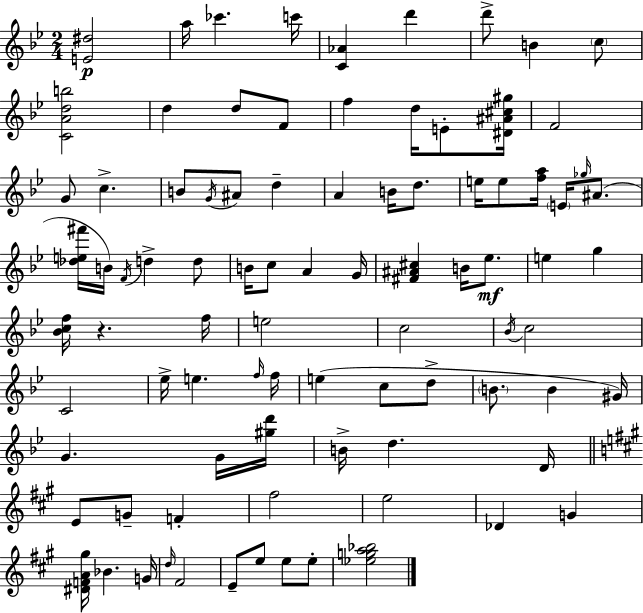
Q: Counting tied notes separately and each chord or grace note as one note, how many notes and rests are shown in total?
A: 88